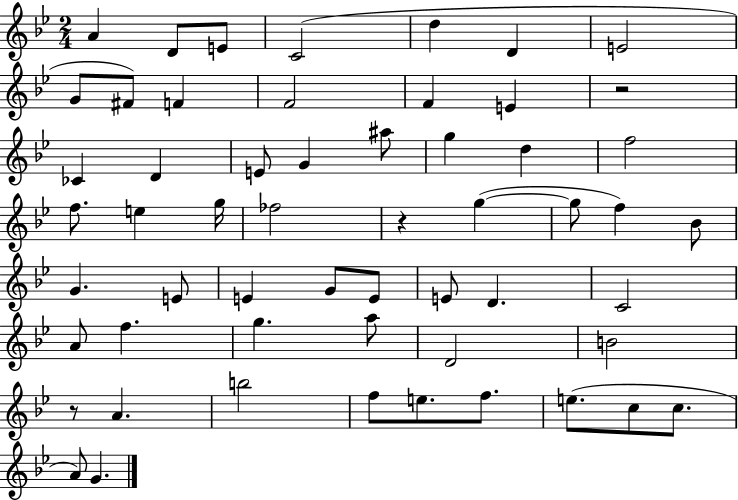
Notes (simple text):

A4/q D4/e E4/e C4/h D5/q D4/q E4/h G4/e F#4/e F4/q F4/h F4/q E4/q R/h Cb4/q D4/q E4/e G4/q A#5/e G5/q D5/q F5/h F5/e. E5/q G5/s Fb5/h R/q G5/q G5/e F5/q Bb4/e G4/q. E4/e E4/q G4/e E4/e E4/e D4/q. C4/h A4/e F5/q. G5/q. A5/e D4/h B4/h R/e A4/q. B5/h F5/e E5/e. F5/e. E5/e. C5/e C5/e. A4/e G4/q.